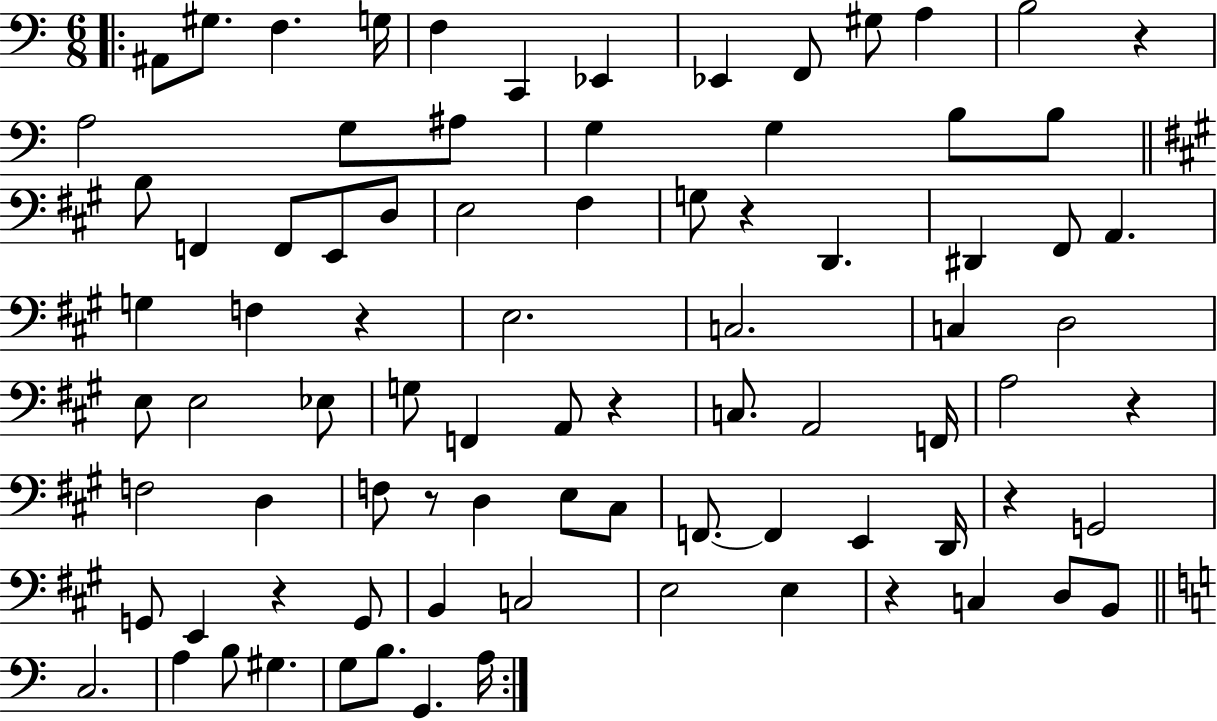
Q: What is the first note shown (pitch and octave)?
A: A#2